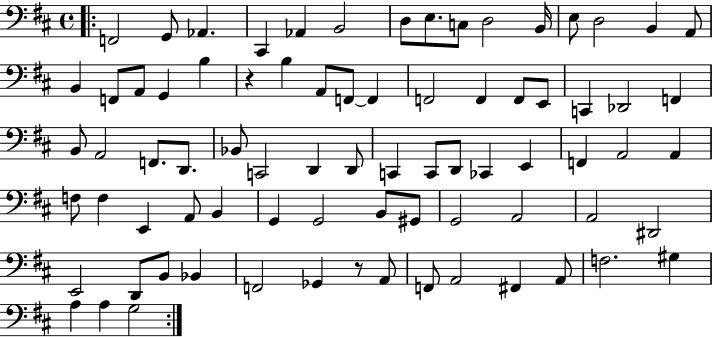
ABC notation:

X:1
T:
M:C
L:1/8
K:D clef=bass
|: =F,,4 G,, _A,,3 | C,,2 _A,,2 B,,4 | D, E,3/2 =C, D,4 B,,/2 | E, D,4 B,,2 A,, |
B,,2 =F,, A,, G,,2 B,2 | z2 B,2 A,, =F,,- =F,,2 | =F,,4 =F,,2 =F,, E,, | =C,,2 _D,,4 =F,,2 |
B,, A,,4 =F,,3/2 D,,3/2 | _B,, =C,,4 D,,2 D,, | =C,,2 =C,, D,, _C,,2 E,,2 | =F,,2 A,,4 A,,2 |
=F, =F,2 E,,2 A,, B,,2 | G,,2 G,,4 B,, ^G,, | G,,4 A,,4 | A,,4 ^D,,4 |
E,,4 D,, B,, _B,,2 | =F,,4 _G,,2 z A,, | =F,, A,,4 ^F,,2 A,, | =F,6 ^G,2 |
A,2 A,2 G,4 :|